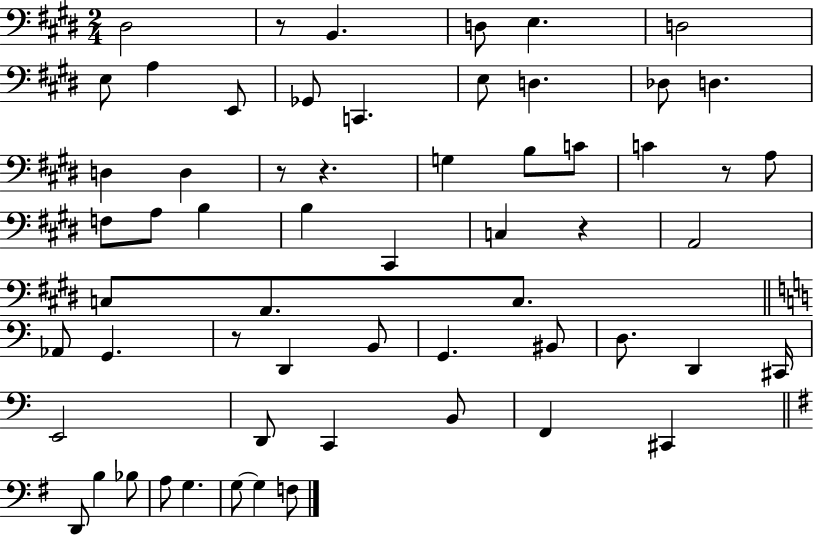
X:1
T:
M:2/4
L:1/8
K:E clef=bass
D,4 | z B,,3 | =D, E,3 | =D,4 |
E, A,2 E,, | _G,, =C,,3 | E, =D,3 | _D, =D,3 |
=D,2 =D,2 | z z3 | =G,2 B, =C | =C2 z A, |
=F, A, B,2 | B,2 C,,2 | =C,2 z2 | A,,4 |
=C, A,,3/2 =C,3/2 ||
K:C clef=bass
_A,, G,,3 | z D,,2 B,, | G,,3 ^B,, | D,3/2 D,,2 ^C,,/2 |
E,,4 | D,, C,,2 B,, | F,,2 ^C,,2 ||
K:G clef=bass
D,, B,2 _B, | A, G,3 | G,- G,2 =F, |]